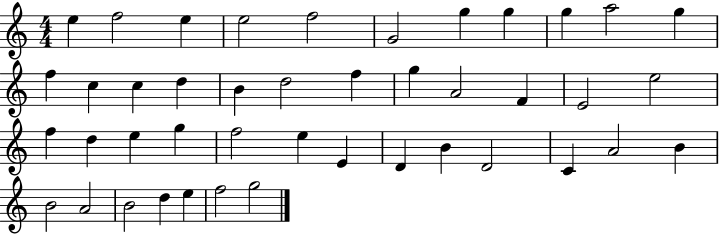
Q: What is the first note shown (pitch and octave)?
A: E5